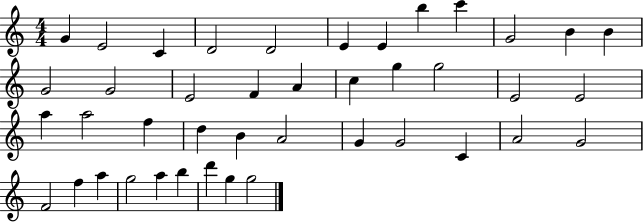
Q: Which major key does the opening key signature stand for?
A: C major